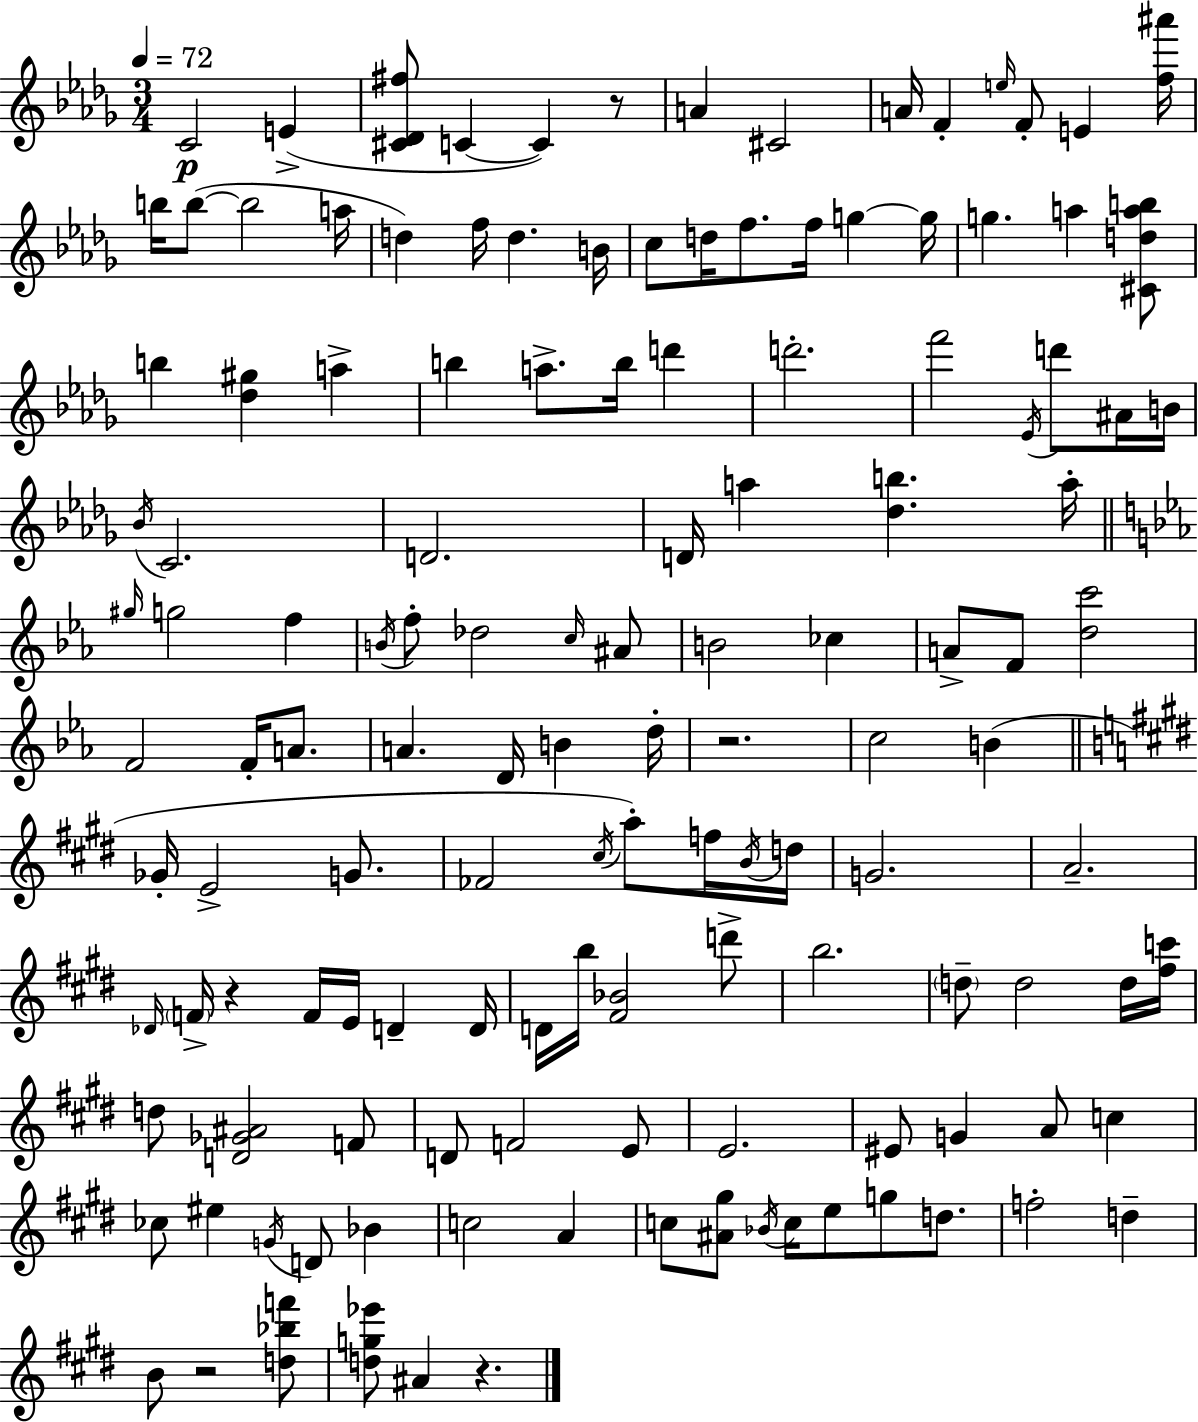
{
  \clef treble
  \numericTimeSignature
  \time 3/4
  \key bes \minor
  \tempo 4 = 72
  c'2\p e'4->( | <cis' des' fis''>8 c'4~ c'4) r8 | a'4 cis'2 | a'16 f'4-. \grace { e''16 } f'8-. e'4 <f'' ais'''>16 | \break b''16 b''8~( b''2 a''16 | d''4) f''16 d''4. b'16 | c''8 d''16 f''8. f''16 g''4~ g''16 | g''4. a''4 <cis' d'' a'' b''>8 | \break b''4 <des'' gis''>4 a''4-> | b''4 a''8.-> b''16 d'''4 | d'''2.-. | f'''2 \acciaccatura { ees'16 } d'''8 ais'16 b'16 | \break \acciaccatura { bes'16 } c'2. | d'2. | d'16 a''4 <des'' b''>4. a''16-. | \bar "||" \break \key c \minor \grace { gis''16 } g''2 f''4 | \acciaccatura { b'16 } f''8-. des''2 \grace { c''16 } ais'8 | b'2 ces''4 | a'8-> f'8 <d'' c'''>2 | \break f'2 f'16-. a'8. | a'4. d'16 b'4 d''16-. | r2. | c''2 b'4( | \break \bar "||" \break \key e \major ges'16-. e'2-> g'8. | fes'2 \acciaccatura { cis''16 }) a''8-. f''16 \acciaccatura { b'16 } d''16 | g'2. | a'2.-- | \break \grace { des'16 } \parenthesize f'16-> r4 f'16 e'16 d'4-- d'16 | d'16 b''16 <fis' bes'>2 d'''8-> | b''2. | \parenthesize d''8-- d''2 d''16 <fis'' c'''>16 | \break d''8 <d' ges' ais'>2 f'8 | d'8 f'2 e'8 | e'2. | eis'8 g'4 a'8 c''4 | \break ces''8 eis''4 \acciaccatura { g'16 } d'8 bes'4 | c''2 a'4 | c''8 <ais' gis''>8 \acciaccatura { bes'16 } c''16 e''8 g''8 d''8. | f''2-. d''4-- | \break b'8 r2 <d'' bes'' f'''>8 | <d'' g'' ees'''>8 ais'4 r4. | \bar "|."
}